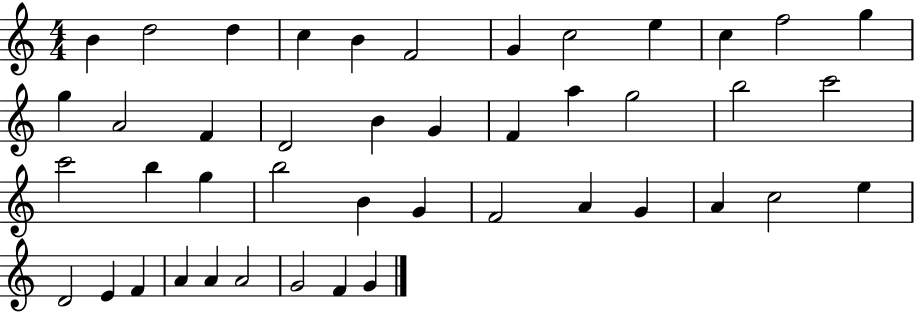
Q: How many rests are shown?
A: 0